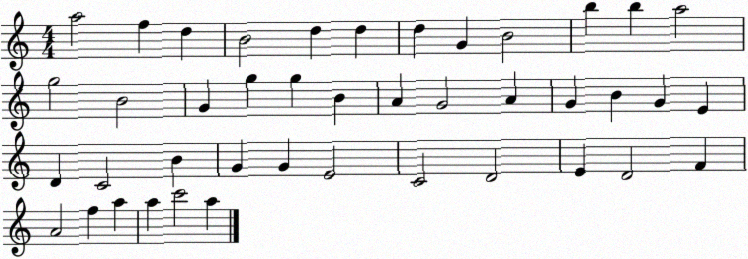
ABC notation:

X:1
T:
M:4/4
L:1/8
K:C
a4 f2 d2 | B4 d2 d2 | d2 G2 B4 | b2 b2 a4 |
g4 B4 | G2 g2 g2 B2 | A2 G4 A2 | G2 B2 G2 E2 |
D2 C4 B2 | G2 G2 E4 | C4 D4 | E2 D4 F2 |
A4 f2 a2 | a2 c'4 a2 |]